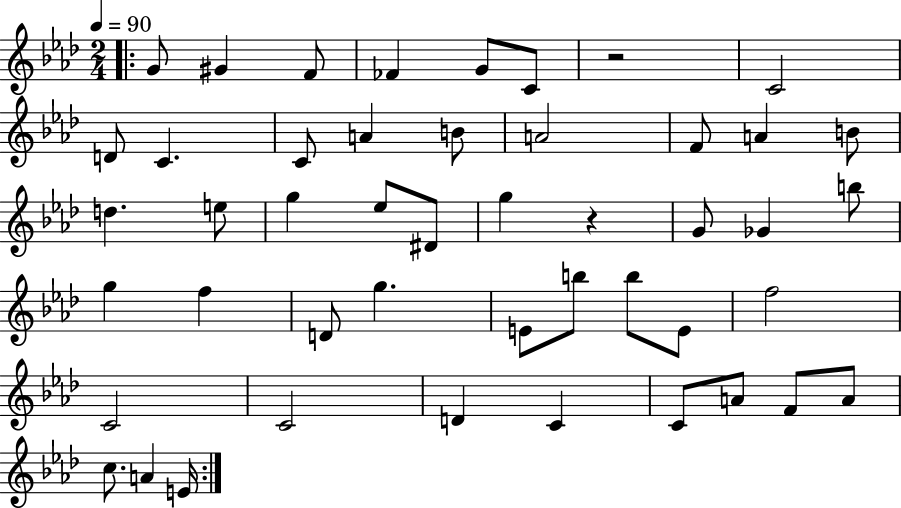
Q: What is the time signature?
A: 2/4